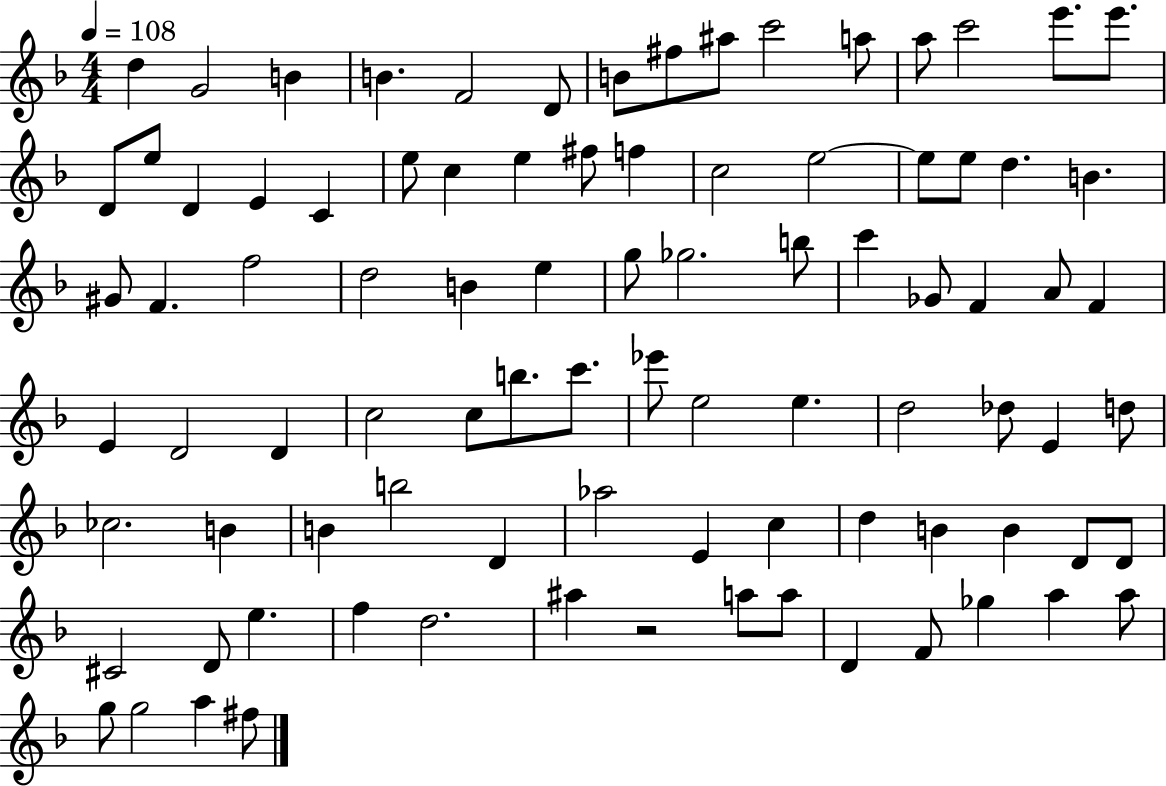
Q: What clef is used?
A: treble